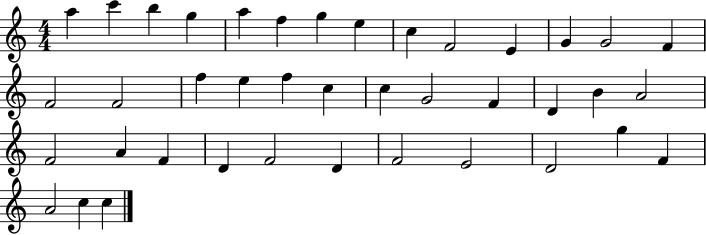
{
  \clef treble
  \numericTimeSignature
  \time 4/4
  \key c \major
  a''4 c'''4 b''4 g''4 | a''4 f''4 g''4 e''4 | c''4 f'2 e'4 | g'4 g'2 f'4 | \break f'2 f'2 | f''4 e''4 f''4 c''4 | c''4 g'2 f'4 | d'4 b'4 a'2 | \break f'2 a'4 f'4 | d'4 f'2 d'4 | f'2 e'2 | d'2 g''4 f'4 | \break a'2 c''4 c''4 | \bar "|."
}